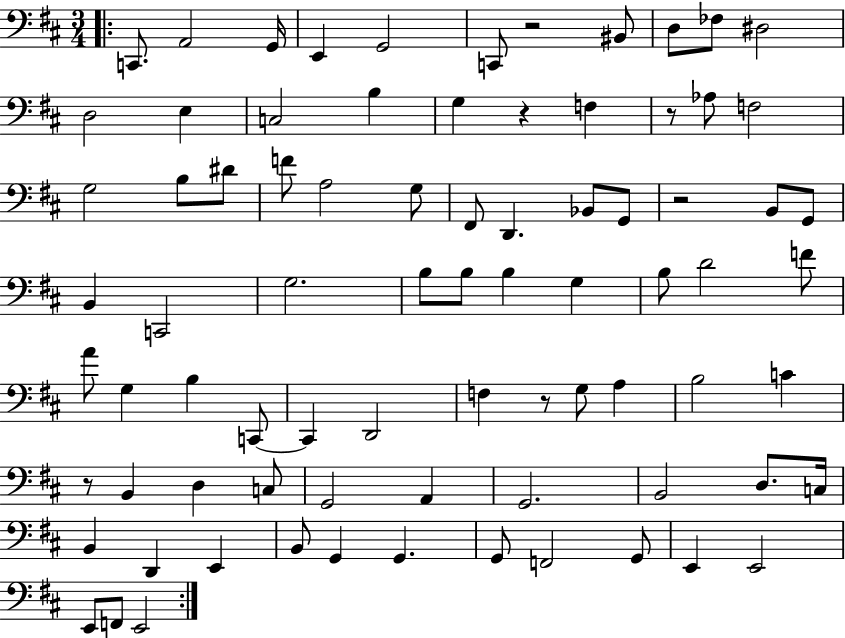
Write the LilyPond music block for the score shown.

{
  \clef bass
  \numericTimeSignature
  \time 3/4
  \key d \major
  \repeat volta 2 { \bar ".|:" c,8. a,2 g,16 | e,4 g,2 | c,8 r2 bis,8 | d8 fes8 dis2 | \break d2 e4 | c2 b4 | g4 r4 f4 | r8 aes8 f2 | \break g2 b8 dis'8 | f'8 a2 g8 | fis,8 d,4. bes,8 g,8 | r2 b,8 g,8 | \break b,4 c,2 | g2. | b8 b8 b4 g4 | b8 d'2 f'8 | \break a'8 g4 b4 c,8~ | c,4 d,2 | f4 r8 g8 a4 | b2 c'4 | \break r8 b,4 d4 c8 | g,2 a,4 | g,2. | b,2 d8. c16 | \break b,4 d,4 e,4 | b,8 g,4 g,4. | g,8 f,2 g,8 | e,4 e,2 | \break e,8 f,8 e,2 | }
}